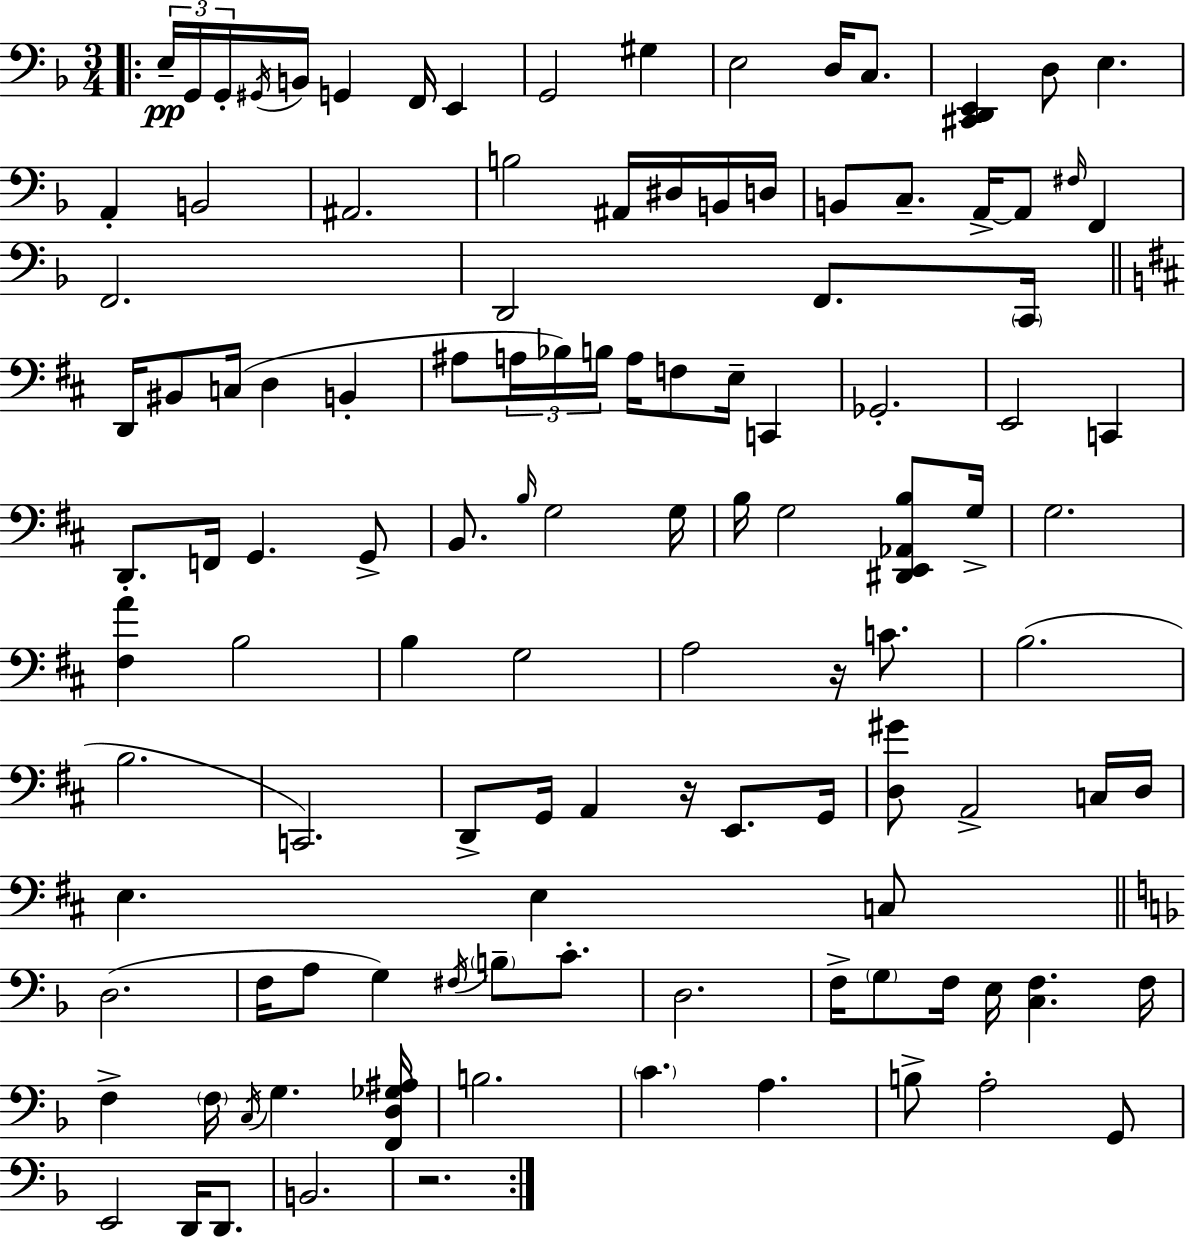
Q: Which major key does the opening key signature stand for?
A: F major